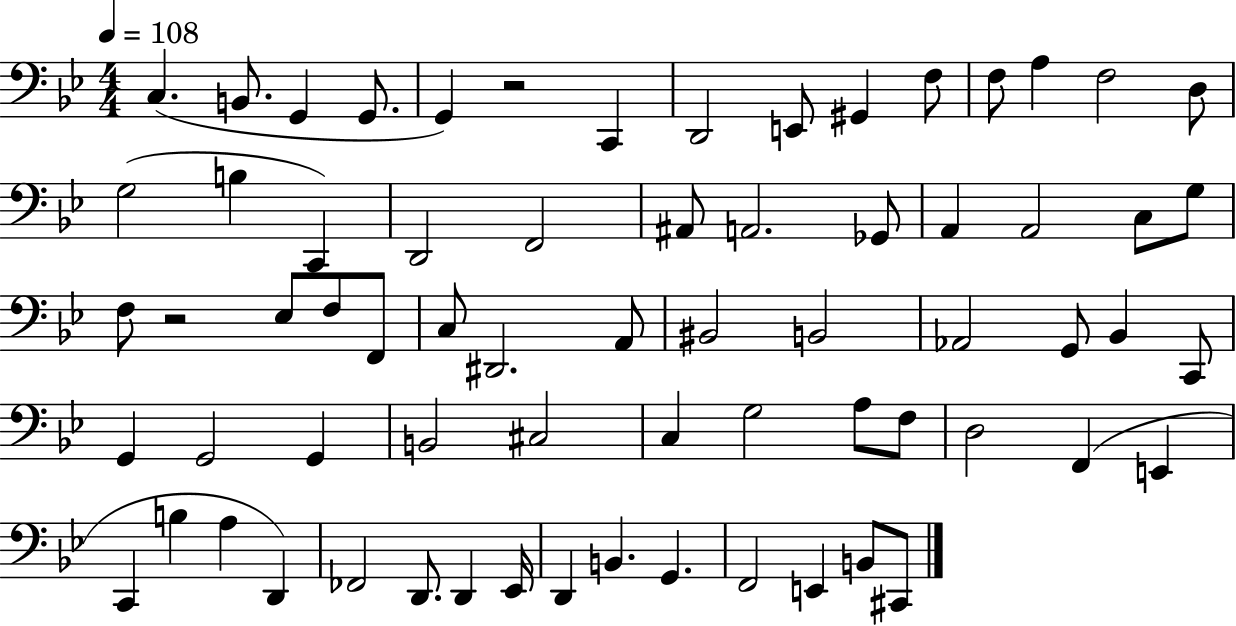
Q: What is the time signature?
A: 4/4